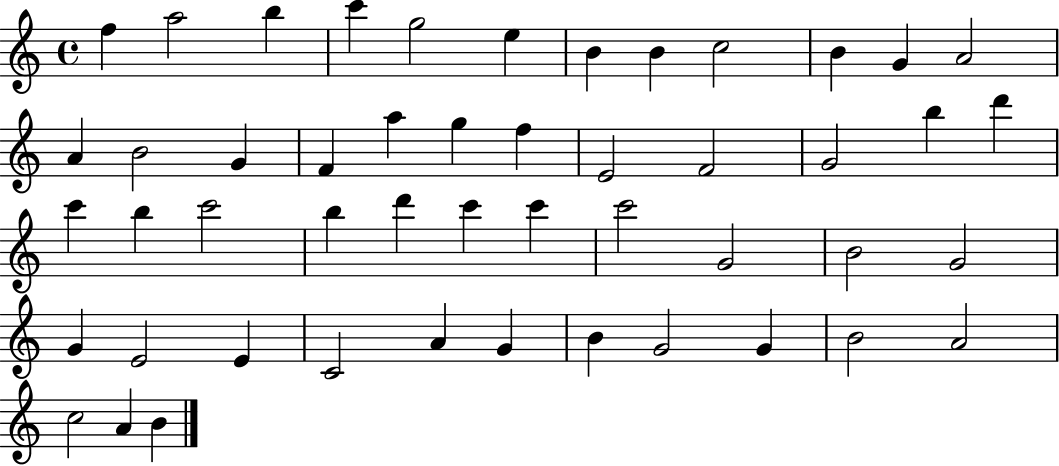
X:1
T:
M:C
L:1/8
K:C
f2 a4 b2 | c'2 g4 e2 | B2 B2 c4 | B2 G2 A4 |
A2 B4 G2 | F2 a2 g2 f2 | E4 F4 | G4 b2 d'2 |
c'2 b2 c'4 | b2 d'2 c'2 c'2 | c'4 G4 | B4 G4 |
G2 E4 E2 | C4 A2 G2 | B2 G4 G2 | B4 A4 |
c4 A2 B2 |]